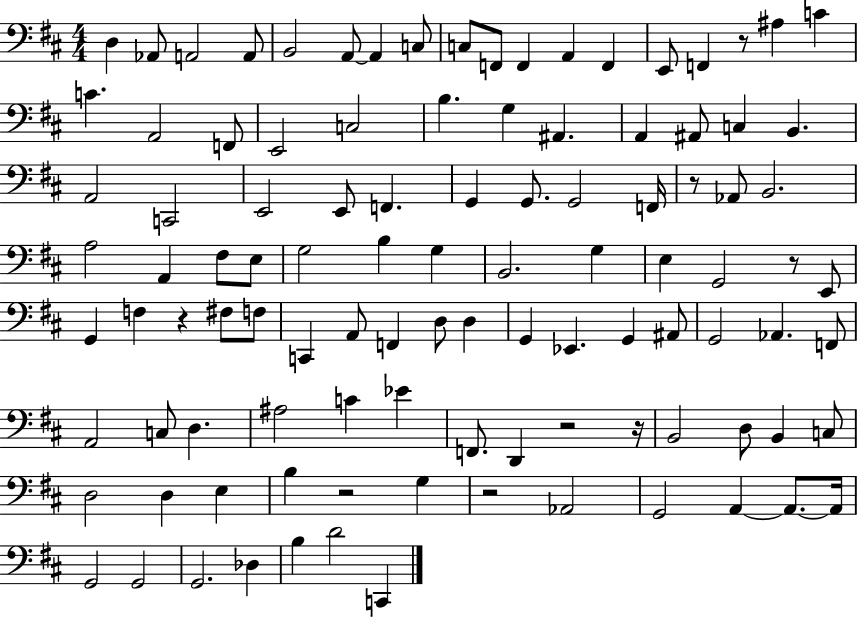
D3/q Ab2/e A2/h A2/e B2/h A2/e A2/q C3/e C3/e F2/e F2/q A2/q F2/q E2/e F2/q R/e A#3/q C4/q C4/q. A2/h F2/e E2/h C3/h B3/q. G3/q A#2/q. A2/q A#2/e C3/q B2/q. A2/h C2/h E2/h E2/e F2/q. G2/q G2/e. G2/h F2/s R/e Ab2/e B2/h. A3/h A2/q F#3/e E3/e G3/h B3/q G3/q B2/h. G3/q E3/q G2/h R/e E2/e G2/q F3/q R/q F#3/e F3/e C2/q A2/e F2/q D3/e D3/q G2/q Eb2/q. G2/q A#2/e G2/h Ab2/q. F2/e A2/h C3/e D3/q. A#3/h C4/q Eb4/q F2/e. D2/q R/h R/s B2/h D3/e B2/q C3/e D3/h D3/q E3/q B3/q R/h G3/q R/h Ab2/h G2/h A2/q A2/e. A2/s G2/h G2/h G2/h. Db3/q B3/q D4/h C2/q